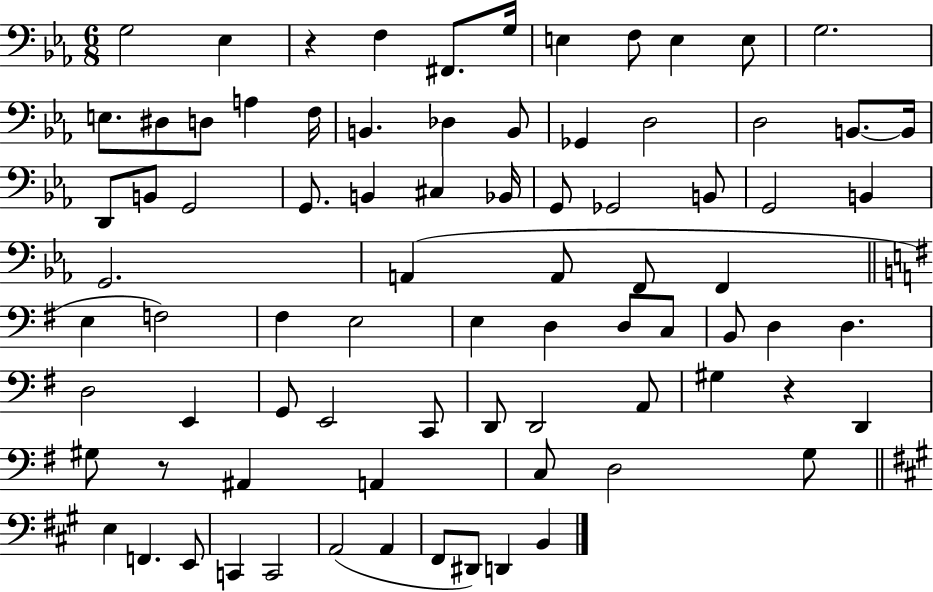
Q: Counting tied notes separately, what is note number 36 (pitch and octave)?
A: G2